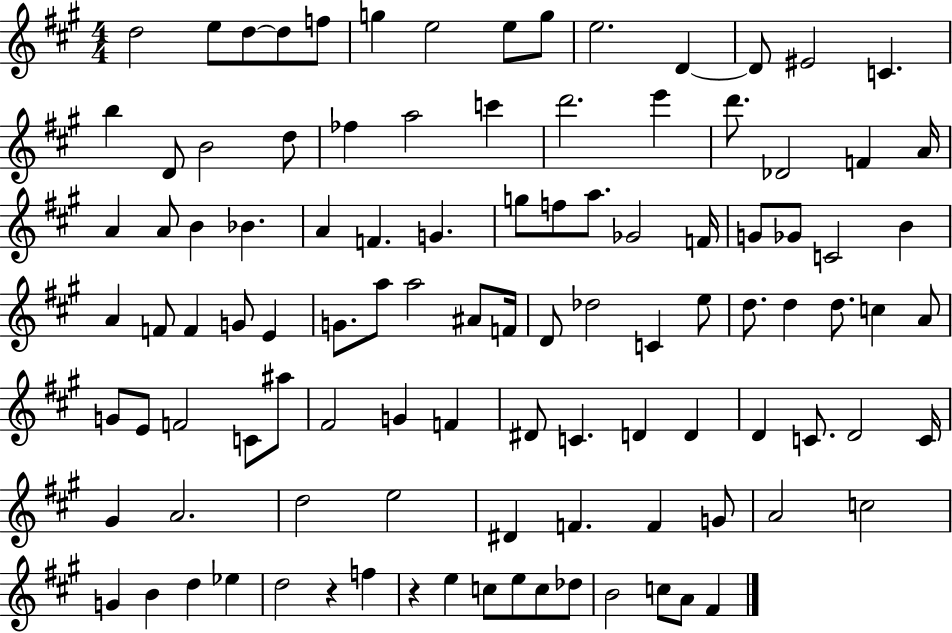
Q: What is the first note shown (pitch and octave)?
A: D5